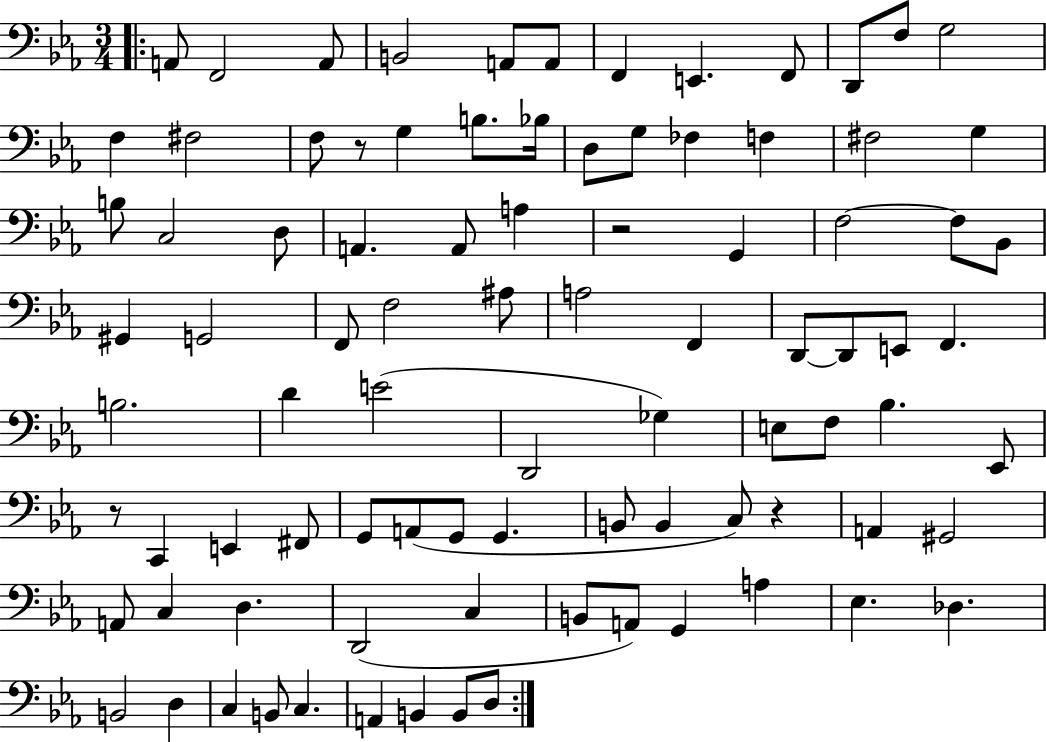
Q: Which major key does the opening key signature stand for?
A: Eb major